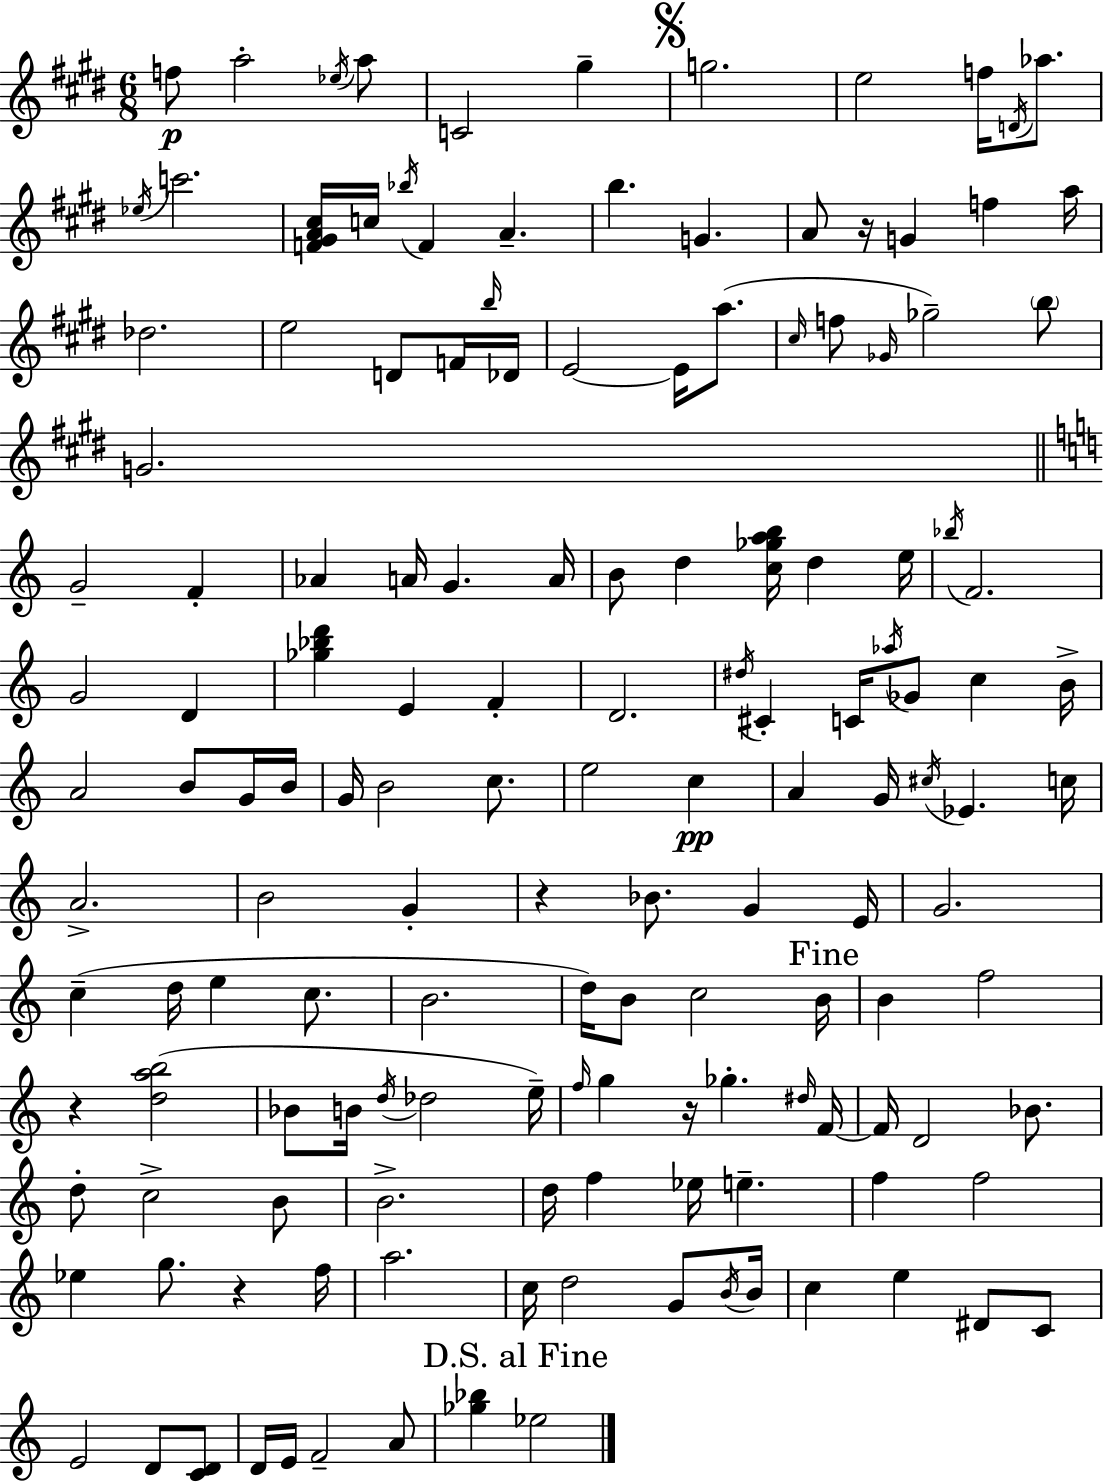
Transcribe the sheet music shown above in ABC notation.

X:1
T:
M:6/8
L:1/8
K:E
!p!=f .a4 {/_e/2} a | =C4 !tenuto!g2 !segno!| =g6 | e4 =f/2 {/=D/2} _a3/2 |
{/_e/2} =c'6 | [=FGAc]/2 =c/2 {/_b/2} =F2 !tenuto!A3 | b3 =G3 | A z/2 =G2 =f2 a/2 |
_d6 | e4 =D =F/2 {b/2} _D/2 | E4- E/2 (a3/2 | {c/2} =f {_G/2} !tenuto!_g4) b |
=G6 ||
K:C
!tenuto!G4 .F2 | _A2 =A/2 G3 =A/2 | B d2 [c_gab]/2 d2 e/2 | {/_b/2} F6 |
G4 D2 | [_g_bd']2 E2 .F2 | D6 | {/^d/2} .^C2 =C/2 {/_a/2} _G =c2 !accent!B/2 |
A4 B G/2 B/2 | G/2 B4 c3/2 | e4 !pp!c2 | A2 G/2 {/^c/2} _E3 =c/2 |
!accent!A6 | B4 .G2 | z2 _B3/2 G2 E/2 | G6 |
(!tenuto!c2 d/2 e2 c3/2 | B6 | d/2) B c4 B/2 "^Fine"| B2 f4 |
z2 ([dab]4 | _B =B/2 {/d/2} _d4 !tenuto!e/2) | {f/2} g2 z/2 ._g3 {^d/2} F/2- | F/2 D4 _B3/2 |
.d !accent!c4 B | !accent!B6 | d/2 f2 _e/2 !tenuto!=e3 | f2 f4 |
_e2 g3/2 z2 f/2 | a6 | c/2 d4 G {/B/2} B/2 | c2 e2 ^D C |
E4 D [CD] | D/2 E/2 !tenuto!F4 A | [_g_b]2 _e4 "^D.S. al Fine"|]